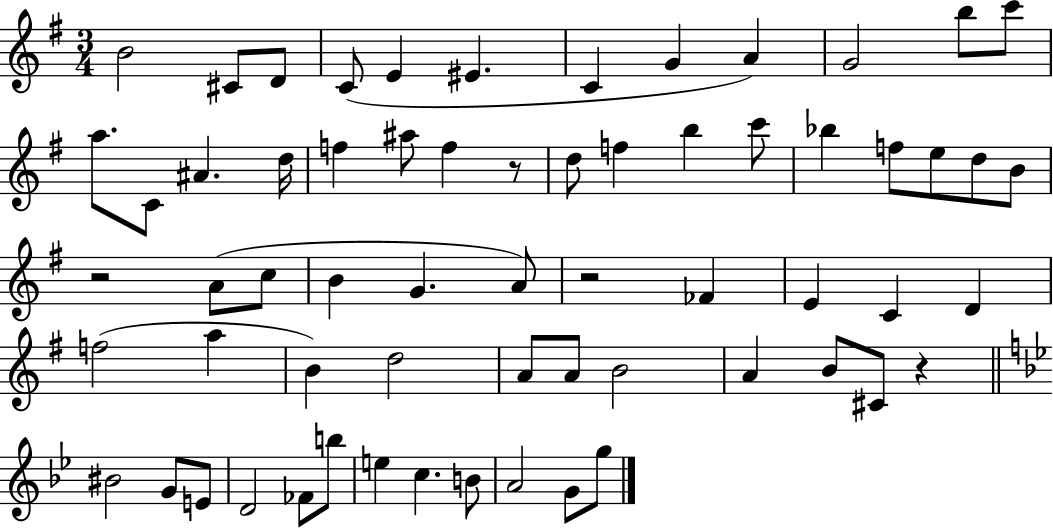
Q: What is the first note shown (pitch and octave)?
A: B4